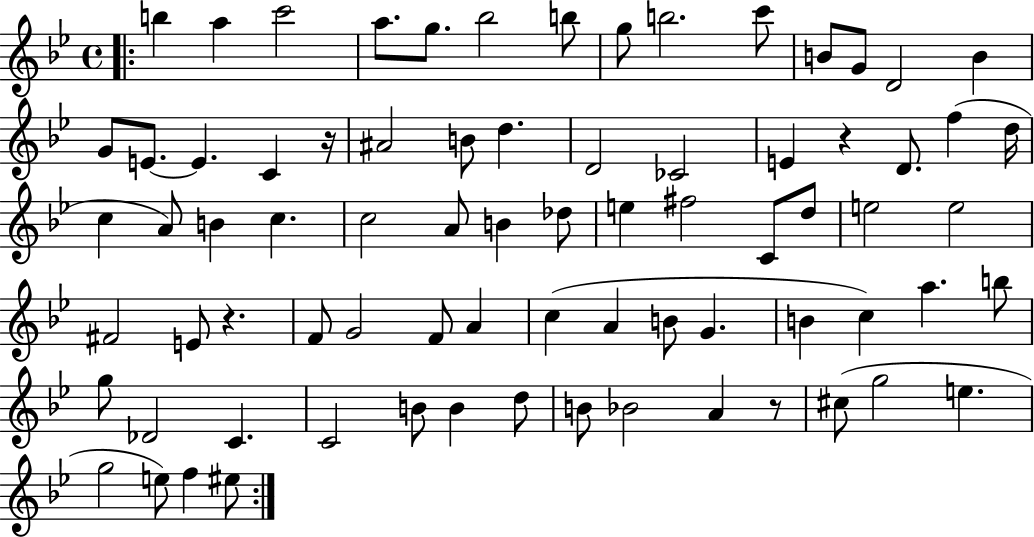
{
  \clef treble
  \time 4/4
  \defaultTimeSignature
  \key bes \major
  \repeat volta 2 { \bar ".|:" b''4 a''4 c'''2 | a''8. g''8. bes''2 b''8 | g''8 b''2. c'''8 | b'8 g'8 d'2 b'4 | \break g'8 e'8.~ e'4. c'4 r16 | ais'2 b'8 d''4. | d'2 ces'2 | e'4 r4 d'8. f''4( d''16 | \break c''4 a'8) b'4 c''4. | c''2 a'8 b'4 des''8 | e''4 fis''2 c'8 d''8 | e''2 e''2 | \break fis'2 e'8 r4. | f'8 g'2 f'8 a'4 | c''4( a'4 b'8 g'4. | b'4 c''4) a''4. b''8 | \break g''8 des'2 c'4. | c'2 b'8 b'4 d''8 | b'8 bes'2 a'4 r8 | cis''8( g''2 e''4. | \break g''2 e''8) f''4 eis''8 | }
}